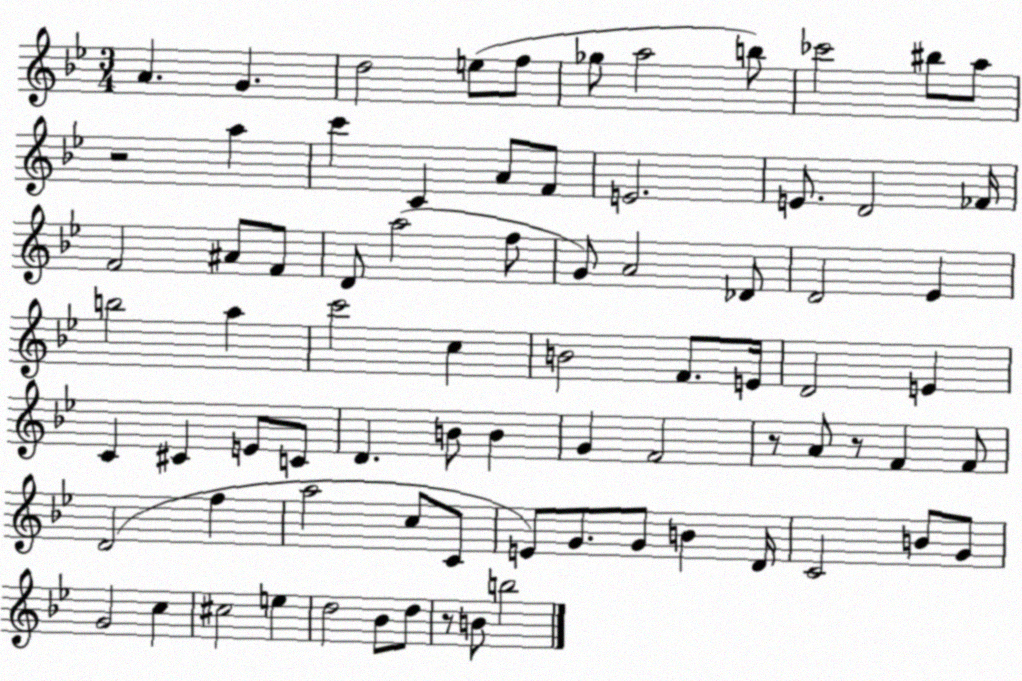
X:1
T:
M:3/4
L:1/8
K:Bb
A3 G3 | d4 (=e f | _g a4 =b) | _c'4 ^b a |
z4 a2 | c'2 C2 A F | =E6 | =E3/2 D4 _F/2 |
F4 ^A F | D (a4 f | G) A4 _D | D4 E2 |
=b4 a2 | c'4 c2 | =B4 F3/2 =E/2 | D4 =E2 |
C2 ^C2 =E =C | D3 =B =B2 | G2 F4 | z A z F2 F |
(D4 f2 | a4 c C | =E) G3/2 G =B2 D/2 | C4 =B G |
G4 c2 | ^c4 =e2 | d4 B d | z =B =b4 |]